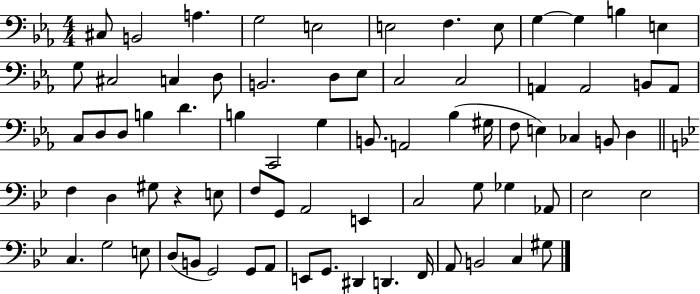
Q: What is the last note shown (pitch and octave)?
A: G#3